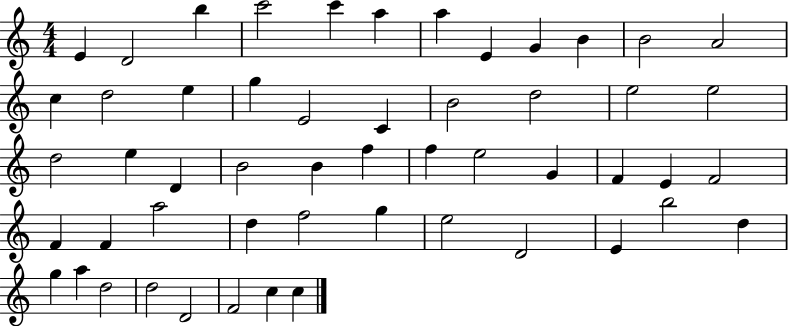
{
  \clef treble
  \numericTimeSignature
  \time 4/4
  \key c \major
  e'4 d'2 b''4 | c'''2 c'''4 a''4 | a''4 e'4 g'4 b'4 | b'2 a'2 | \break c''4 d''2 e''4 | g''4 e'2 c'4 | b'2 d''2 | e''2 e''2 | \break d''2 e''4 d'4 | b'2 b'4 f''4 | f''4 e''2 g'4 | f'4 e'4 f'2 | \break f'4 f'4 a''2 | d''4 f''2 g''4 | e''2 d'2 | e'4 b''2 d''4 | \break g''4 a''4 d''2 | d''2 d'2 | f'2 c''4 c''4 | \bar "|."
}